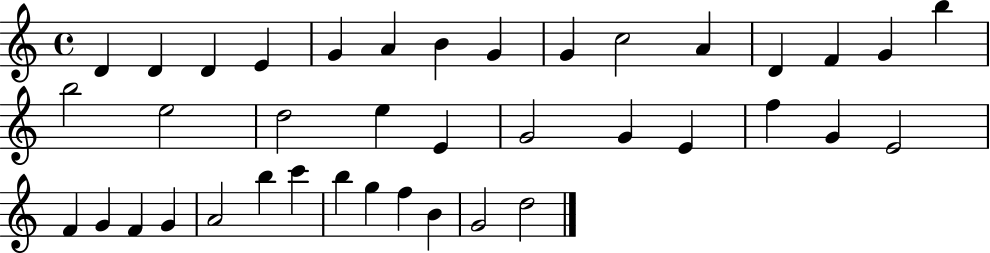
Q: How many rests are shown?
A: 0